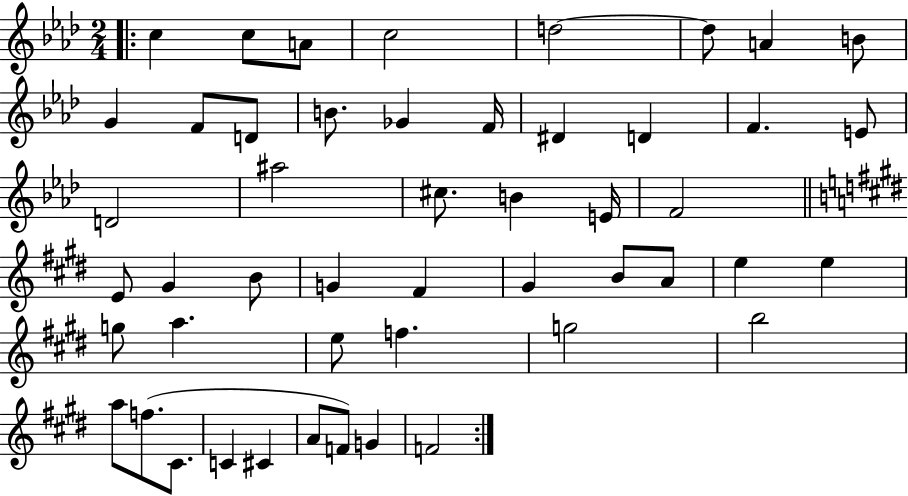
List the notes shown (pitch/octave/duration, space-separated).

C5/q C5/e A4/e C5/h D5/h D5/e A4/q B4/e G4/q F4/e D4/e B4/e. Gb4/q F4/s D#4/q D4/q F4/q. E4/e D4/h A#5/h C#5/e. B4/q E4/s F4/h E4/e G#4/q B4/e G4/q F#4/q G#4/q B4/e A4/e E5/q E5/q G5/e A5/q. E5/e F5/q. G5/h B5/h A5/e F5/e. C#4/e. C4/q C#4/q A4/e F4/e G4/q F4/h